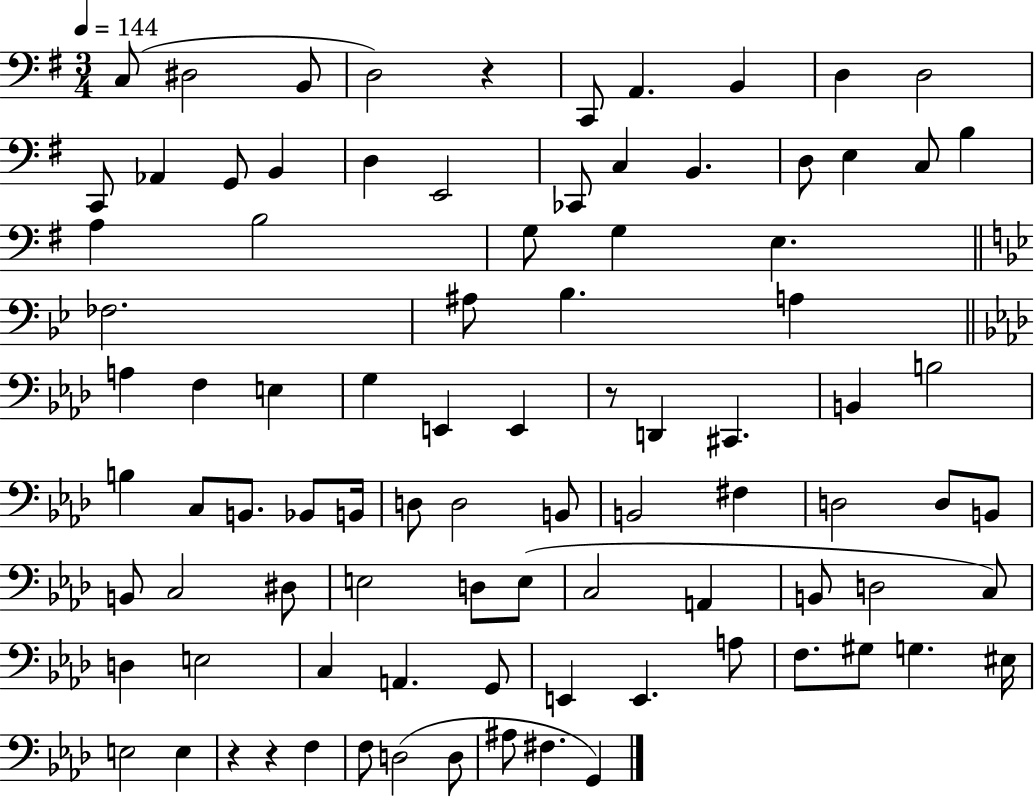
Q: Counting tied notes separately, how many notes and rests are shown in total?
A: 90